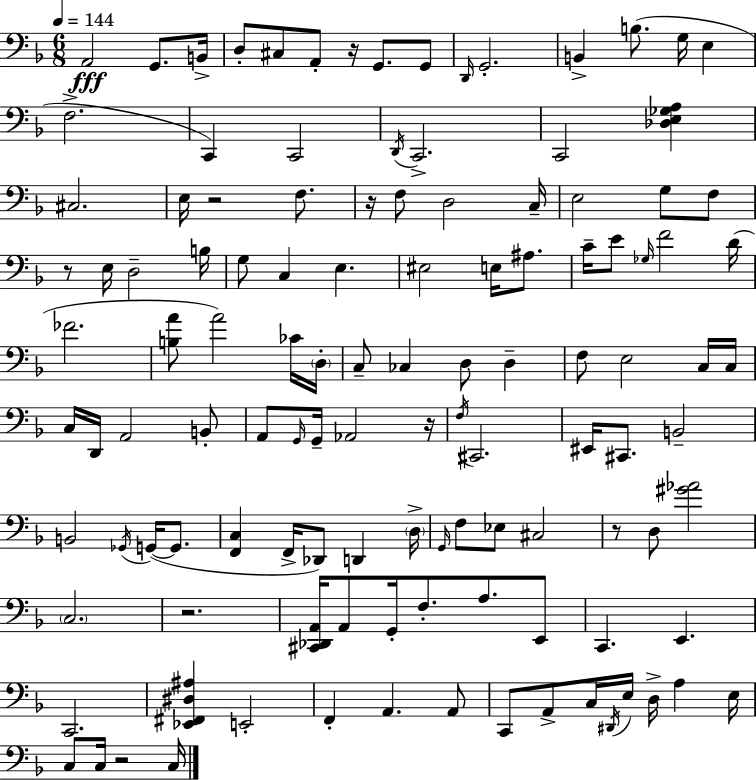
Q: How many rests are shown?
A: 8